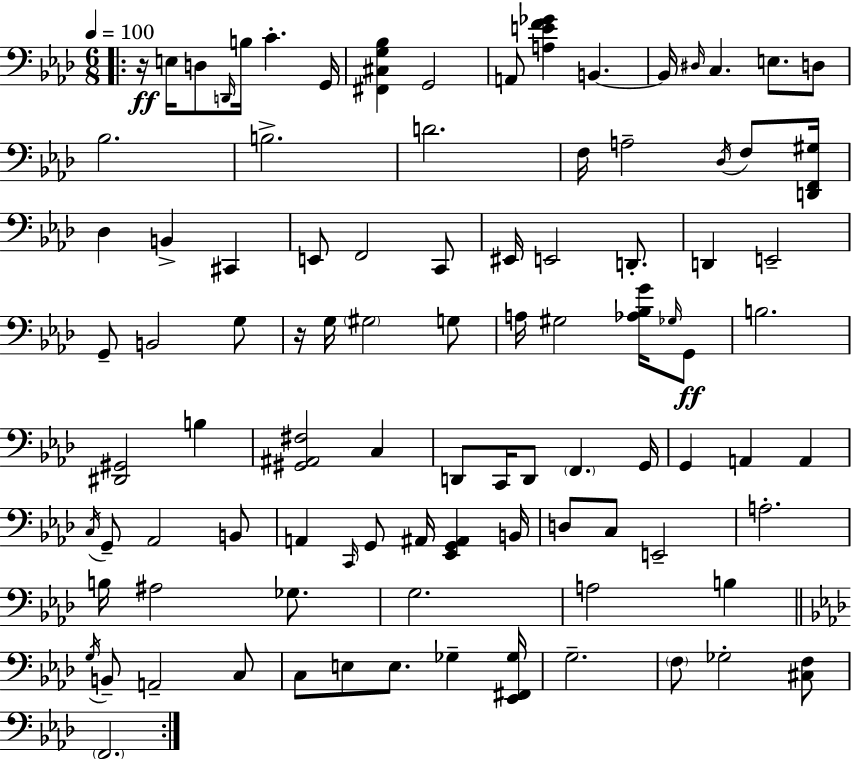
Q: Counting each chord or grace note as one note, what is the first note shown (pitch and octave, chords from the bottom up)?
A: E3